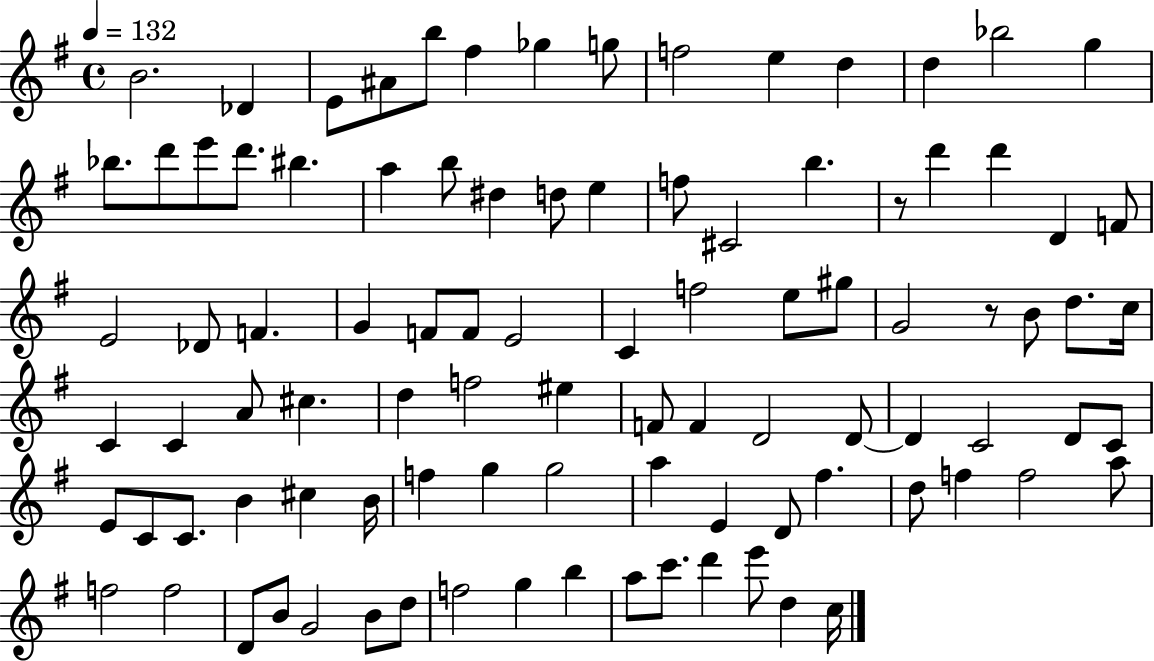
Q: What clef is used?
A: treble